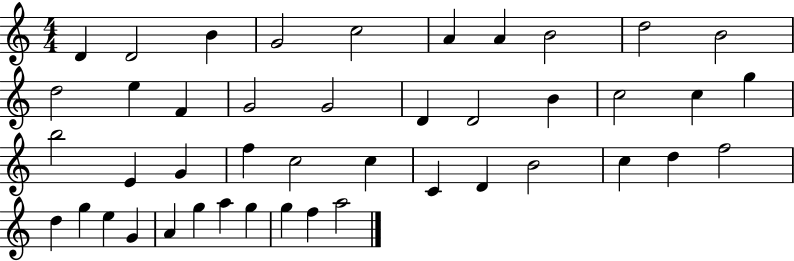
X:1
T:
M:4/4
L:1/8
K:C
D2 D4 B2 | G4 c4 | A2 A2 B4 | d4 B4 |
d4 e2 F2 | G4 G4 | D2 D4 B2 | c4 c2 g2 |
b4 E2 G2 | f2 c4 c2 | C2 D2 B4 | c2 d2 f4 |
d2 g2 e2 G2 | A2 g2 a2 g2 | g2 f2 a4 |]